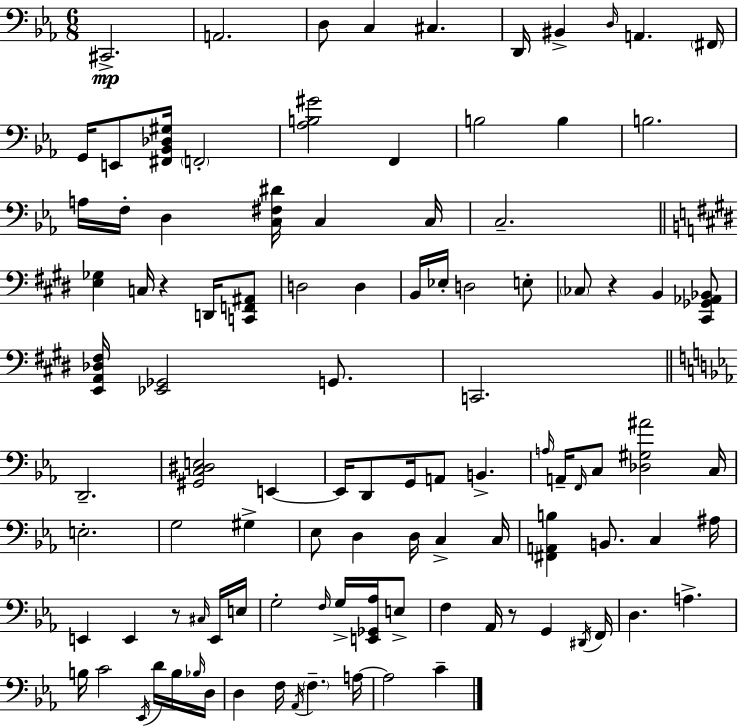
X:1
T:
M:6/8
L:1/8
K:Cm clef=bass
!mp!!accent!^C,,6 | =A,,6 | D, C,2 ^C,3 | D,,/2 !accent!^B,,2 {D,/2} =A,,3 ^F,,/2 |
G,,/2 =E,, [^F,,B,,_D,^G,]/2 .=F,,4 | [A,=B,^G]4 F,,2 | =B,4 =B,2 | =B,6 |
=A,/2 .F,/2 D,2 [C,^F,^D]/2 C,2 C,/2 | !tenuto!C,6 ||
K:E clef=bass
[E,_G,]2 =C,/2 z2 =D,,/2 [=C,,=F,,^A,,] | =D,4 =D,2 | B,,/2 ._E,/2 =D,4 .=E, | _C, z2 B,,2 [^C,,_G,,_A,,_B,,] |
[E,,A,,_D,F,]/2 [_E,,_G,,]4 =G,,3/2 | =C,,6 ||
K:Eb clef=bass
!tenuto!D,,6 | [^G,,C,^D,=E,]4 =E,,2- | =E,,/2 D,, G,,/2 =A,, !accent!=B,,3 | {=A,/2} !tenuto!=A,,/2 {F,,/2} C, [_D,^G,^A]4 C,/2 |
.=E,6 | G,4 !accent!^G,2 | E, D,2 D,/2 !accent!C,2 C,/2 | [^F,,=A,,=B,]2 =B,,3/2 C,2 ^A,/2 |
=E,,2 =E,,2 z {^C,/2} =E,,/2 =E,/2 | .G,4 {F,/2} !accent!G,/2 [=E,,_G,,A,]/2 !accent!=E, | F,2 A,,/2 z G,,2 {/^D,,/2} F,,/2 | D,3 !accent!=A,3 |
=B,/2 C4 {/E,,/2} D/2 =B,/2 {_B,/2} D,/2 | D,2 F,/2 {/A,,/2} !tenuto!F,3 =A,/2- | =A,4 !tenuto!C2 |]